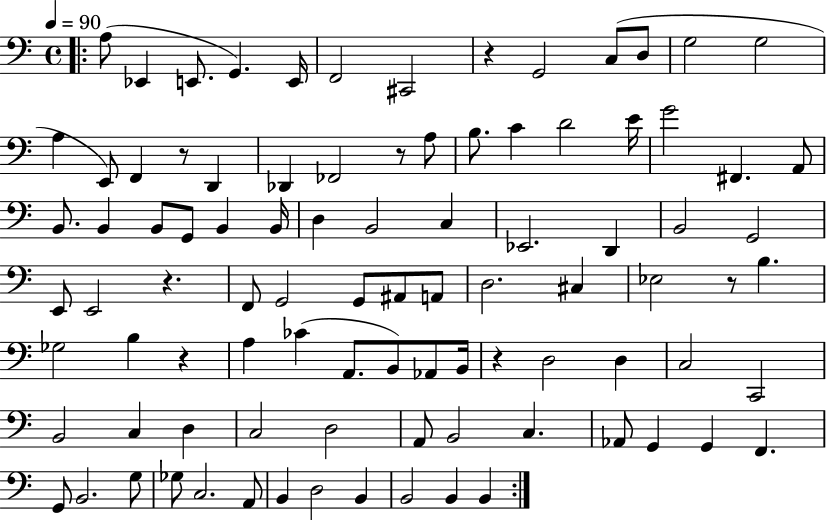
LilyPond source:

{
  \clef bass
  \time 4/4
  \defaultTimeSignature
  \key c \major
  \tempo 4 = 90
  \repeat volta 2 { \bar ".|:" a8( ees,4 e,8. g,4.) e,16 | f,2 cis,2 | r4 g,2 c8( d8 | g2 g2 | \break a4 e,8) f,4 r8 d,4 | des,4 fes,2 r8 a8 | b8. c'4 d'2 e'16 | g'2 fis,4. a,8 | \break b,8. b,4 b,8 g,8 b,4 b,16 | d4 b,2 c4 | ees,2. d,4 | b,2 g,2 | \break e,8 e,2 r4. | f,8 g,2 g,8 ais,8 a,8 | d2. cis4 | ees2 r8 b4. | \break ges2 b4 r4 | a4 ces'4( a,8. b,8) aes,8 b,16 | r4 d2 d4 | c2 c,2 | \break b,2 c4 d4 | c2 d2 | a,8 b,2 c4. | aes,8 g,4 g,4 f,4. | \break g,8 b,2. g8 | ges8 c2. a,8 | b,4 d2 b,4 | b,2 b,4 b,4 | \break }
}